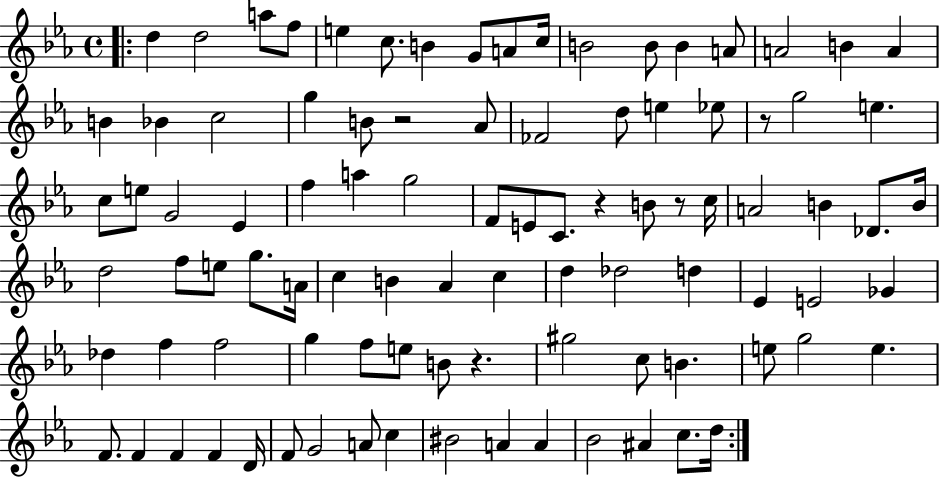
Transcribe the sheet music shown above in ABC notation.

X:1
T:
M:C
L:1/8
K:Eb
|: d2 d4 =a f | =e2 c3/2 =B2 G =A c/2 | =B4 =B =B2 =A | =A4 =B2 =A2 |
=B2 _B2 c4 | g2 =B z4 A | _F4 d =e2 _e | z g4 =e3 |
c =e G4 _E2 | f2 =a2 g4 | F =E C3/2 z2 =B z c/2 | =A4 =B2 _D3/2 =B/2 |
d4 f =e g3/2 =A/2 | c2 =B2 A2 c2 | d2 _d4 =d2 | E2 =E4 _G2 |
_d2 f2 f4 | g2 f =e =B z3 | ^g4 c =B3 | =e g4 =e3 |
F3/2 F2 F2 F2 D/2 | F G4 =A c2 | ^B4 =A2 =A2 | B4 ^A2 c3/2 d/2 :|